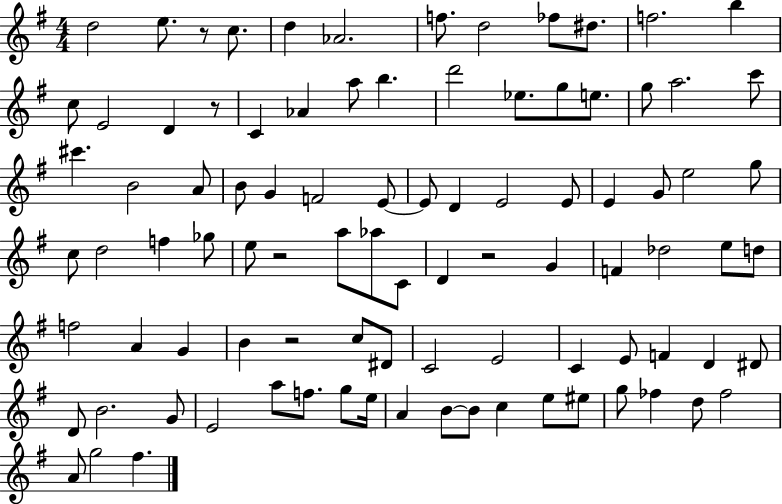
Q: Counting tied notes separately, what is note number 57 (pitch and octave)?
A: G4